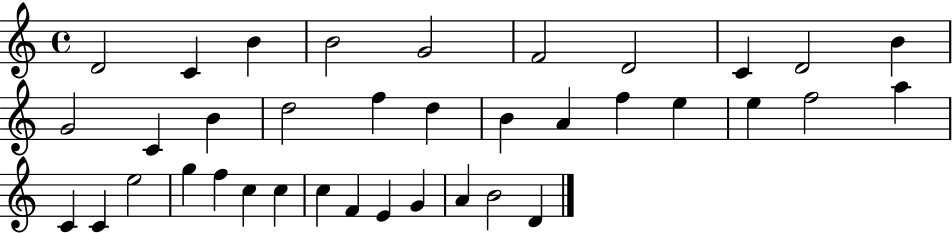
D4/h C4/q B4/q B4/h G4/h F4/h D4/h C4/q D4/h B4/q G4/h C4/q B4/q D5/h F5/q D5/q B4/q A4/q F5/q E5/q E5/q F5/h A5/q C4/q C4/q E5/h G5/q F5/q C5/q C5/q C5/q F4/q E4/q G4/q A4/q B4/h D4/q